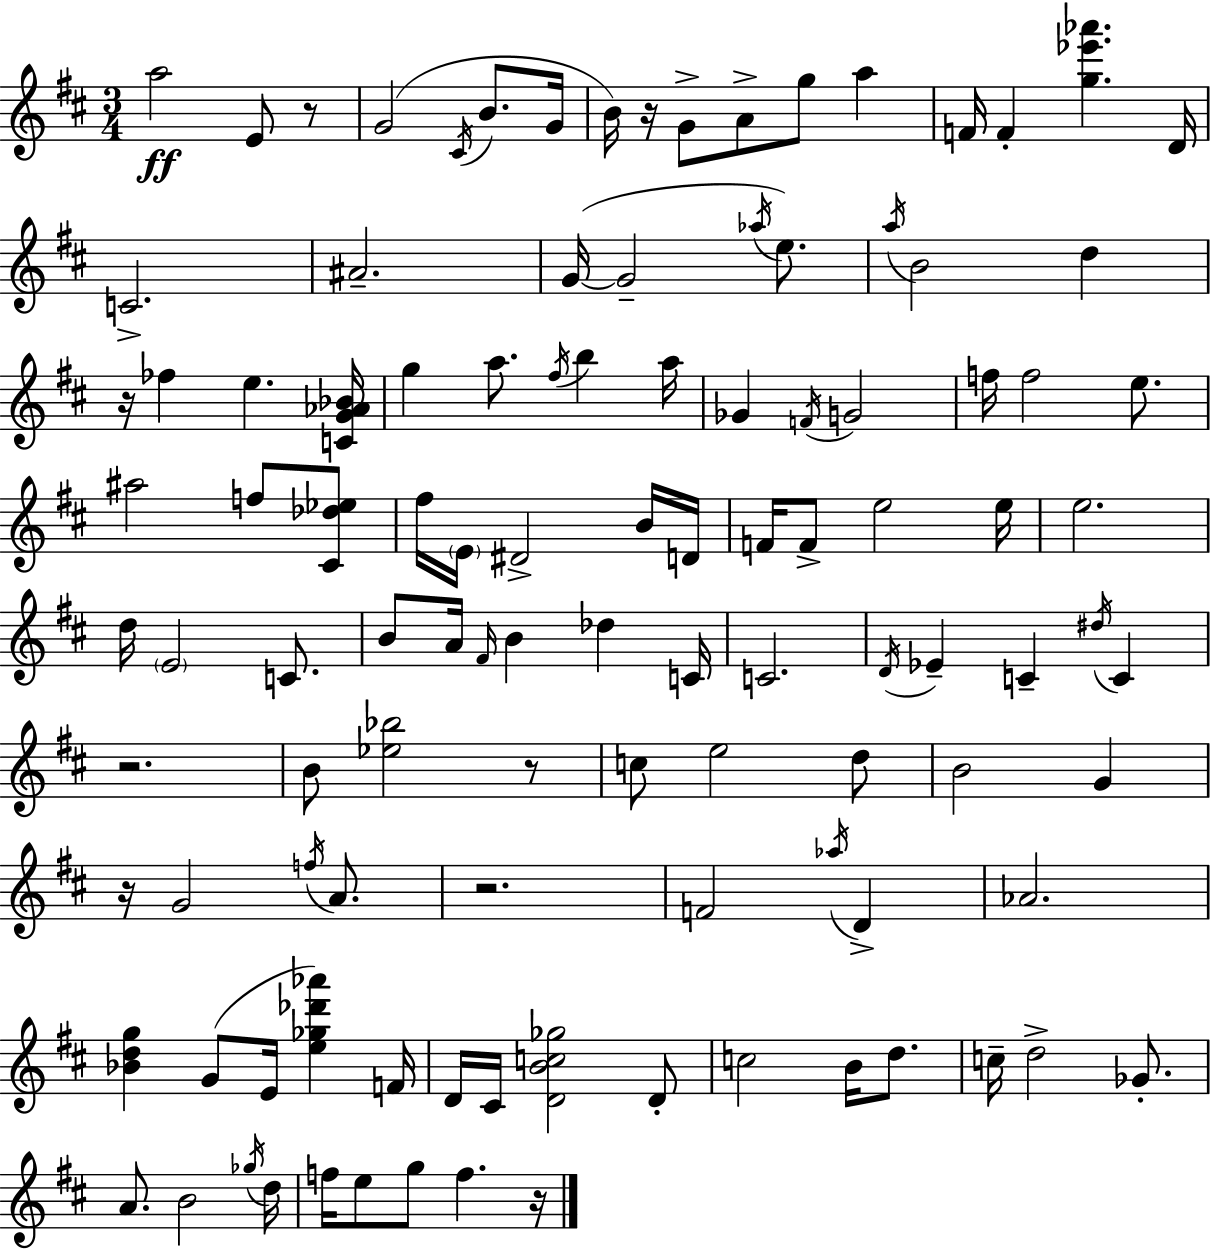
A5/h E4/e R/e G4/h {C#4/s} B4/e. G4/s B4/s R/s G4/e A4/e G5/e A5/q F4/s F4/q [G5,Eb6,Ab6]/q. D4/s C4/h. A#4/h. G4/s G4/h {Ab5/s} E5/e. {A5/s} B4/h D5/q R/s Fb5/q E5/q. [C4,G4,Ab4,Bb4]/s G5/q A5/e. {F#5/s} B5/q A5/s Gb4/q {F4/s} G4/h F5/s F5/h E5/e. A#5/h F5/e [C#4,Db5,Eb5]/e F#5/s E4/s D#4/h B4/s D4/s F4/s F4/e E5/h E5/s E5/h. D5/s E4/h C4/e. B4/e A4/s {F#4/s} B4/q Db5/q C4/s C4/h. {D4/s} Eb4/q C4/q {D#5/s} C4/q R/h. B4/e [Eb5,Bb5]/h R/e C5/e E5/h D5/e B4/h G4/q R/s G4/h {F5/s} A4/e. R/h. F4/h {Ab5/s} D4/q Ab4/h. [Bb4,D5,G5]/q G4/e E4/s [E5,Gb5,Db6,Ab6]/q F4/s D4/s C#4/s [D4,B4,C5,Gb5]/h D4/e C5/h B4/s D5/e. C5/s D5/h Gb4/e. A4/e. B4/h {Gb5/s} D5/s F5/s E5/e G5/e F5/q. R/s